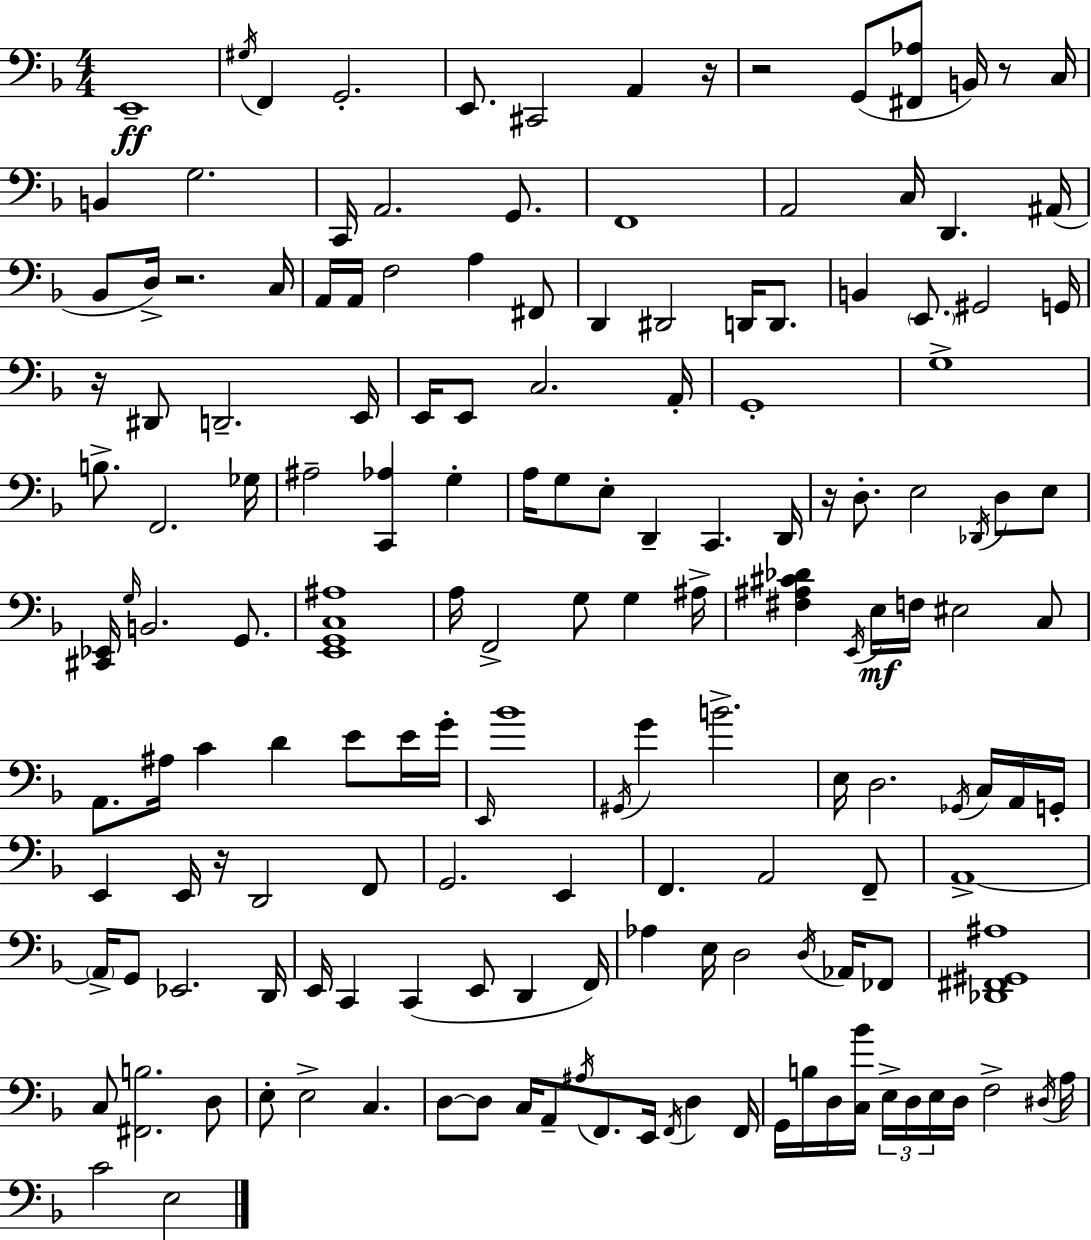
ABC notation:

X:1
T:
M:4/4
L:1/8
K:F clef=bass
!ff!!tenuto!E,,8 | {/^G,/2} F,,2 .=G,,6 | E,,3/2 ^C,,4 A,,2 z/2 | z4 (G,, [^F,,_A,] =B,,/2) z C,/2 |
=B,,2 G,6 | C,,/2 A,,6 G,,3/2 | F,,8 | A,,4 C,/2 D,,3 (^A,,/2 |
B,, !accent!D,/2) z6 C,/2 | A,,/2 A,,/2 F,4 A,2 ^F,, | D,,2 ^D,,4 =D,,/2 =D,,3/2 | =B,,2 E,,3/2 ^G,,4 =G,,/2 |
z/2 ^D,, !tenuto!=D,,6 E,,/2 | E,,/2 E,, C,6 .A,,/2 | .G,,8 | !accent!G,8 |
!accent!=B,3/2 F,,6 _G,/2 | !tenuto!^A,4 [C,,_A,]2 .G,2 | A,/2 G, .E, !tenuto!D,,2 C,,3 D,,/2 | z/2 .D,3/2 E,4 {/_D,,/2} =D, E, |
[^C,,_E,,]/2 {G,/2} =B,,6 G,,3/2 | [E,,G,,C,^A,]8 | A,/2 !accent!F,,4 G, G,2 !accent!^A,/2 | [^F,^A,^C_D]2 {/E,,/2} !mf!E,/2 =F,/2 ^E,4 =C, |
A,,3/2 ^A,/2 C2 D2 E E/2 .G/2 | {E,,/2} B8 | {/^G,,/2} =G2 !accent!=B6 | E,/2 D,6 {/_G,,/2} C,/2 A,,/2 .=G,,/2 |
E,,2 E,,/2 z/2 D,,4 F,, | G,,6 E,,2 | F,,3 A,,4 !tenuto!F,, | !accent!A,,8- |
!accent!A,,/2 G,, _E,,6 D,,/2 | E,,/2 C,,2 (C,,2 E,, D,,2 F,,/2) | _A,2 E,/2 D,4 {/D,/2} _A,,/2 _F,, | [_D,,^F,,^G,,^A,]8 |
C, [^F,,=B,]6 D, | .E, !accent!E,4 C,3 | D,- D, C,/2 !tenuto!A,, {/^A,/2} F,,3/2 E,,/2 {/F,,/2} D,2 F,,/2 | G,,/2 =B,/2 D,/2 [C,_B]/2 (3!accent!E,/2 D,/2 E,/2 D,/2 !accent!F,4 {/^D,/2} A,/2 |
C4 E,4 |]